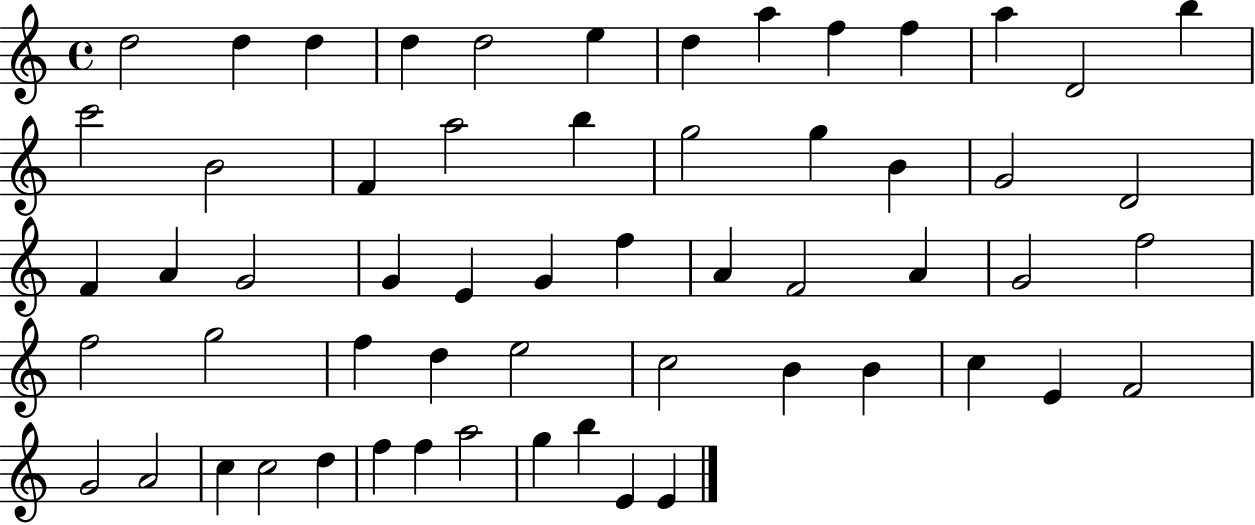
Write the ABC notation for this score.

X:1
T:
M:C
L:1/8
K:C
d4 d2 d2 | d2 d4 e2 | d2 a2 f2 f2 | a2 D4 b2 |
c'4 B4 | F2 a4 b2 | g4 g2 B2 | G4 D4 |
F2 A2 G4 | G2 E2 G2 f2 | A2 F4 A2 | G4 f4 |
f4 g4 | f2 d2 e4 | c4 B2 B2 | c2 E2 F4 |
G4 A4 | c2 c4 d2 | f2 f2 a4 | g2 b2 E2 E2 |]